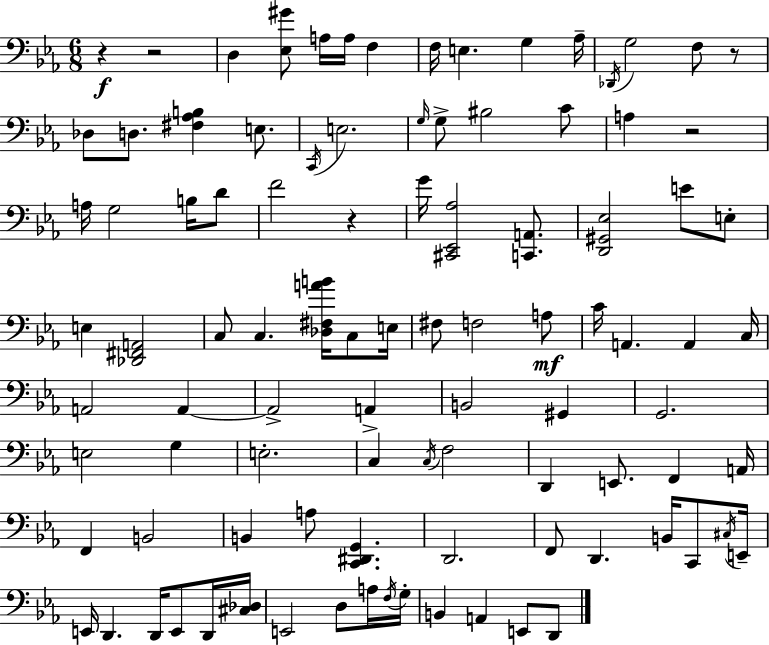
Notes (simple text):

R/q R/h D3/q [Eb3,G#4]/e A3/s A3/s F3/q F3/s E3/q. G3/q Ab3/s {Db2/s} G3/h F3/e R/e Db3/e D3/e. [F#3,Ab3,B3]/q E3/e. {C2/s} E3/h. {G3/s} G3/e B#3/h C4/e A3/q R/h A3/s G3/h B3/s D4/e F4/h R/q G4/s [C#2,Eb2,Ab3]/h [C2,A2]/e. [D2,G#2,Eb3]/h E4/e E3/e E3/q [Db2,F#2,A2]/h C3/e C3/q. [Db3,F#3,A4,B4]/s C3/e E3/s F#3/e F3/h A3/e C4/s A2/q. A2/q C3/s A2/h A2/q A2/h A2/q B2/h G#2/q G2/h. E3/h G3/q E3/h. C3/q {C3/s} F3/h D2/q E2/e. F2/q A2/s F2/q B2/h B2/q A3/e [C2,D#2,G2]/q. D2/h. F2/e D2/q. B2/s C2/e {C#3/s} E2/s E2/s D2/q. D2/s E2/e D2/s [C#3,Db3]/s E2/h D3/e A3/s {F3/s} G3/s B2/q A2/q E2/e D2/e